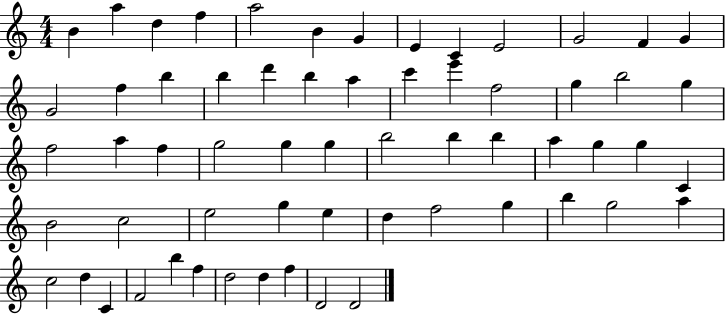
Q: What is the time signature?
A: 4/4